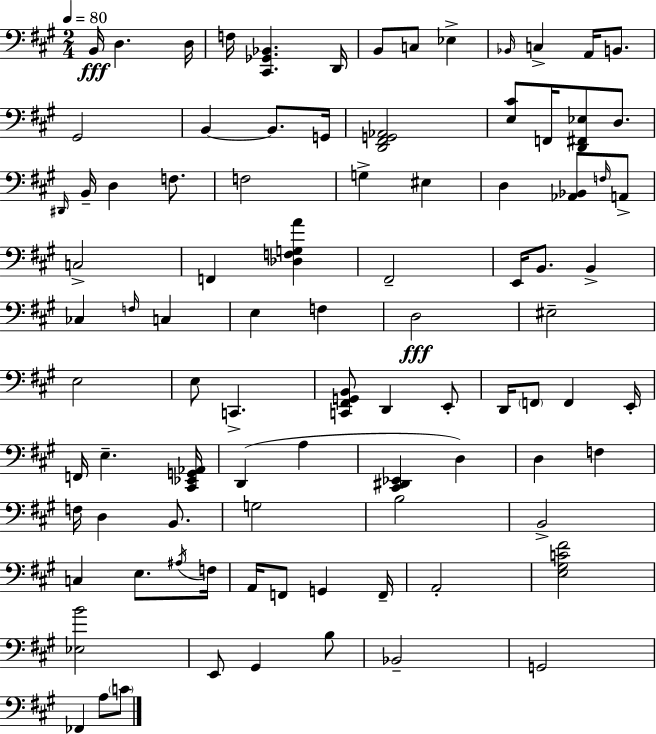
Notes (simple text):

B2/s D3/q. D3/s F3/s [C#2,Gb2,Bb2]/q. D2/s B2/e C3/e Eb3/q {Bb2/s} C3/q A2/s B2/e. G#2/h B2/q B2/e. G2/s [D2,F#2,G2,Ab2]/h [E3,C#4]/e F2/s [D2,F#2,Eb3]/e D3/e. {D#2/s} B2/s D3/q F3/e. F3/h G3/q E#3/q D3/q [Ab2,Bb2]/e {F3/s} A2/e C3/h F2/q [Db3,F3,G3,A4]/q F#2/h E2/s B2/e. B2/q Cb3/q {F3/s} C3/q E3/q F3/q D3/h E#3/h E3/h E3/e C2/q. [C2,F#2,G2,B2]/e D2/q E2/e D2/s F2/e F2/q E2/s F2/s E3/q. [C#2,Eb2,G2,Ab2]/s D2/q A3/q [C#2,D#2,Eb2]/q D3/q D3/q F3/q F3/s D3/q B2/e. G3/h B3/h B2/h C3/q E3/e. {A#3/s} F3/s A2/s F2/e G2/q F2/s A2/h [E3,G#3,C4,F#4]/h [Eb3,B4]/h E2/e G#2/q B3/e Bb2/h G2/h Fb2/q A3/e C4/e